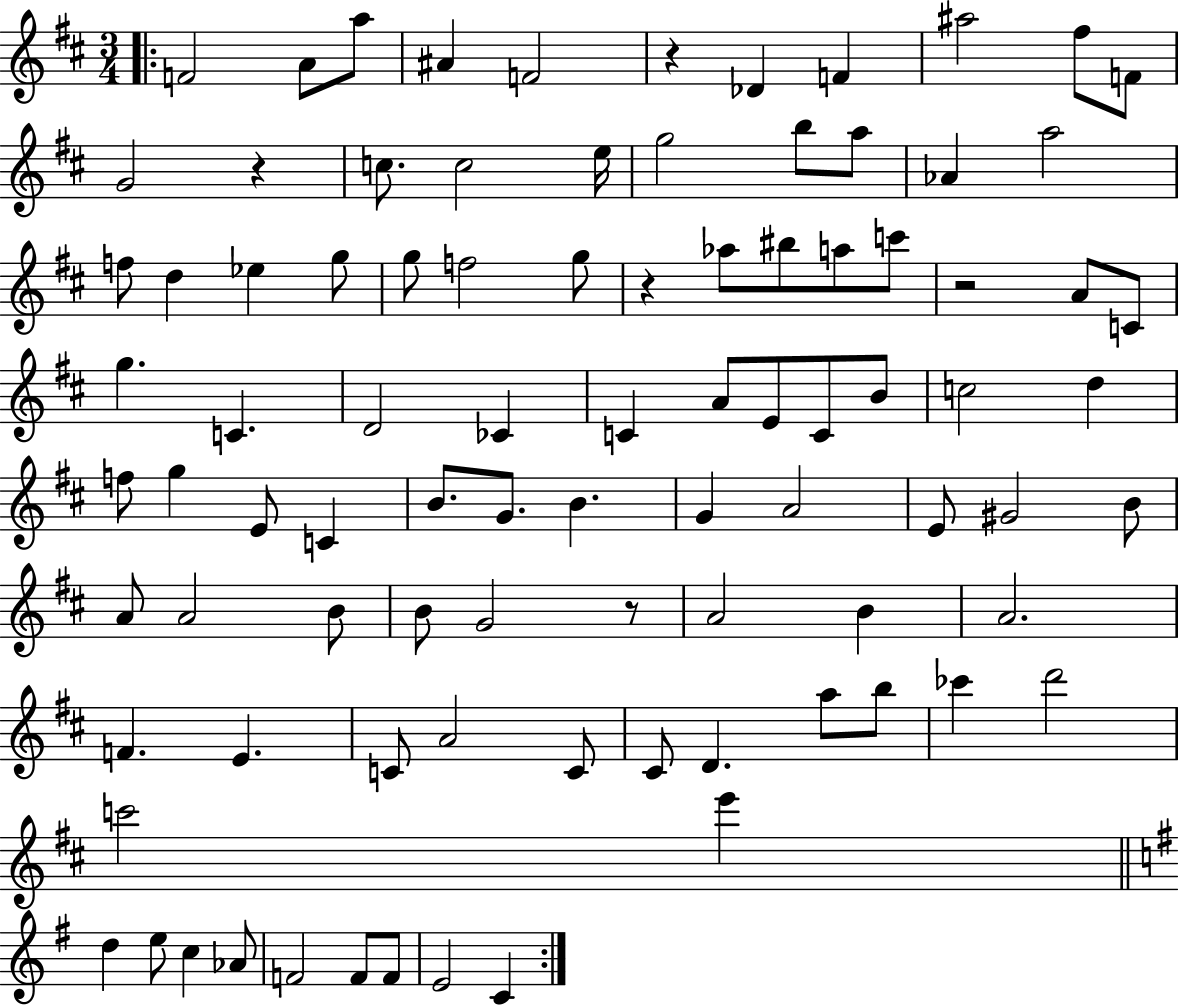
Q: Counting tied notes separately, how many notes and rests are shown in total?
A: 90